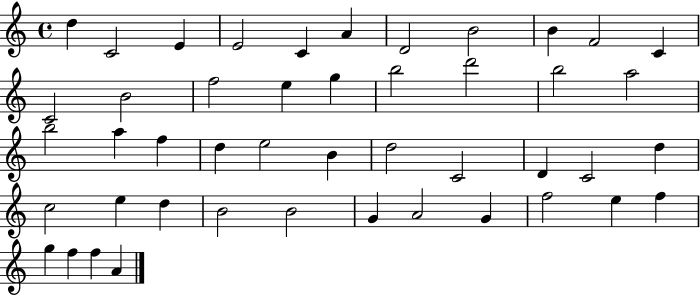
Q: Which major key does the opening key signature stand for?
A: C major